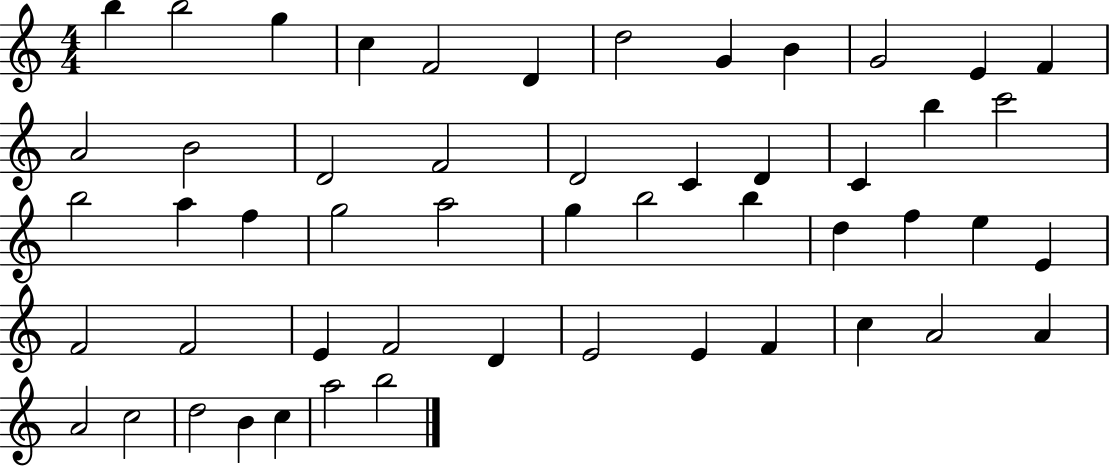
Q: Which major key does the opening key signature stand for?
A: C major